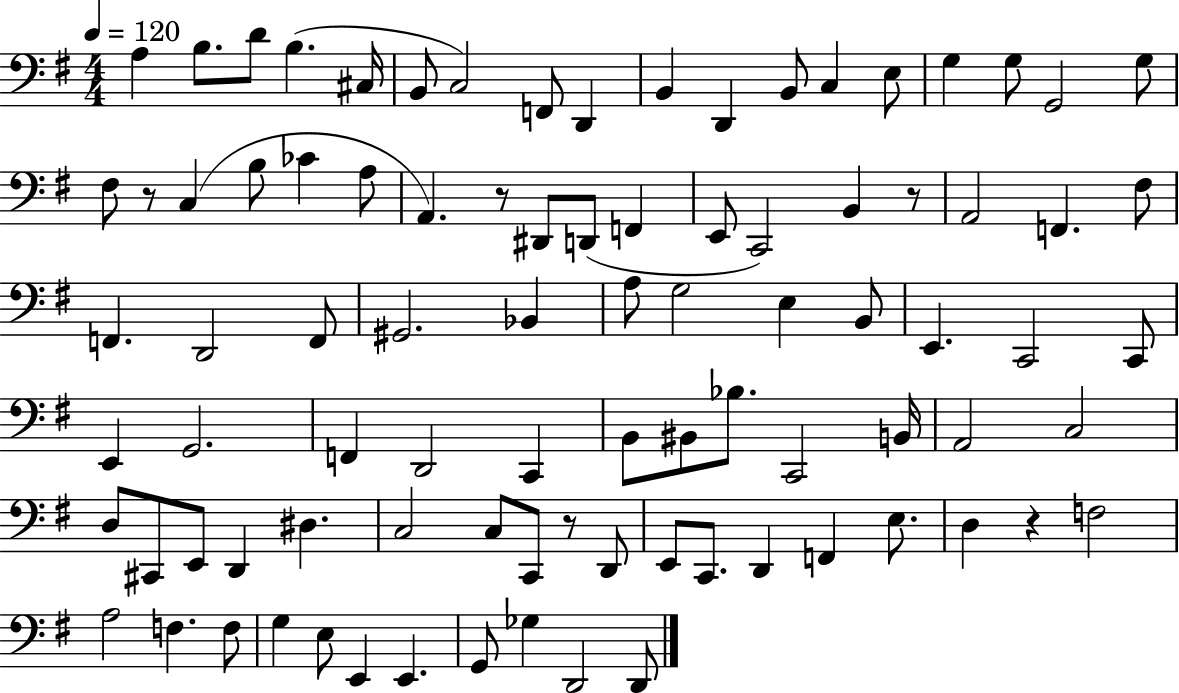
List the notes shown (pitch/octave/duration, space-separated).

A3/q B3/e. D4/e B3/q. C#3/s B2/e C3/h F2/e D2/q B2/q D2/q B2/e C3/q E3/e G3/q G3/e G2/h G3/e F#3/e R/e C3/q B3/e Cb4/q A3/e A2/q. R/e D#2/e D2/e F2/q E2/e C2/h B2/q R/e A2/h F2/q. F#3/e F2/q. D2/h F2/e G#2/h. Bb2/q A3/e G3/h E3/q B2/e E2/q. C2/h C2/e E2/q G2/h. F2/q D2/h C2/q B2/e B#2/e Bb3/e. C2/h B2/s A2/h C3/h D3/e C#2/e E2/e D2/q D#3/q. C3/h C3/e C2/e R/e D2/e E2/e C2/e. D2/q F2/q E3/e. D3/q R/q F3/h A3/h F3/q. F3/e G3/q E3/e E2/q E2/q. G2/e Gb3/q D2/h D2/e